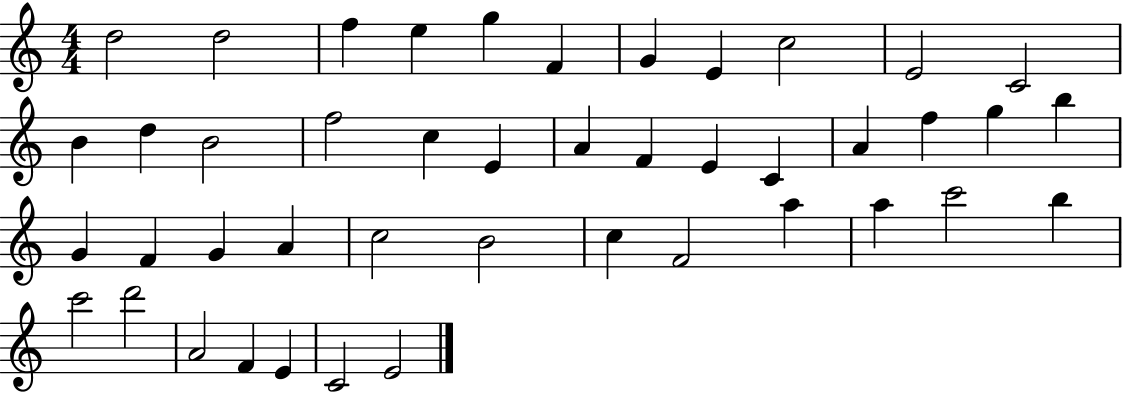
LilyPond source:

{
  \clef treble
  \numericTimeSignature
  \time 4/4
  \key c \major
  d''2 d''2 | f''4 e''4 g''4 f'4 | g'4 e'4 c''2 | e'2 c'2 | \break b'4 d''4 b'2 | f''2 c''4 e'4 | a'4 f'4 e'4 c'4 | a'4 f''4 g''4 b''4 | \break g'4 f'4 g'4 a'4 | c''2 b'2 | c''4 f'2 a''4 | a''4 c'''2 b''4 | \break c'''2 d'''2 | a'2 f'4 e'4 | c'2 e'2 | \bar "|."
}